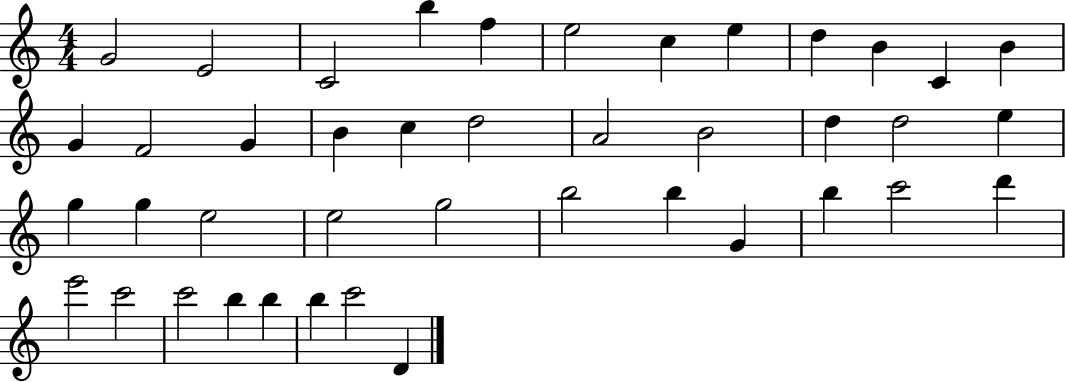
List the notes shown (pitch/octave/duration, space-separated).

G4/h E4/h C4/h B5/q F5/q E5/h C5/q E5/q D5/q B4/q C4/q B4/q G4/q F4/h G4/q B4/q C5/q D5/h A4/h B4/h D5/q D5/h E5/q G5/q G5/q E5/h E5/h G5/h B5/h B5/q G4/q B5/q C6/h D6/q E6/h C6/h C6/h B5/q B5/q B5/q C6/h D4/q